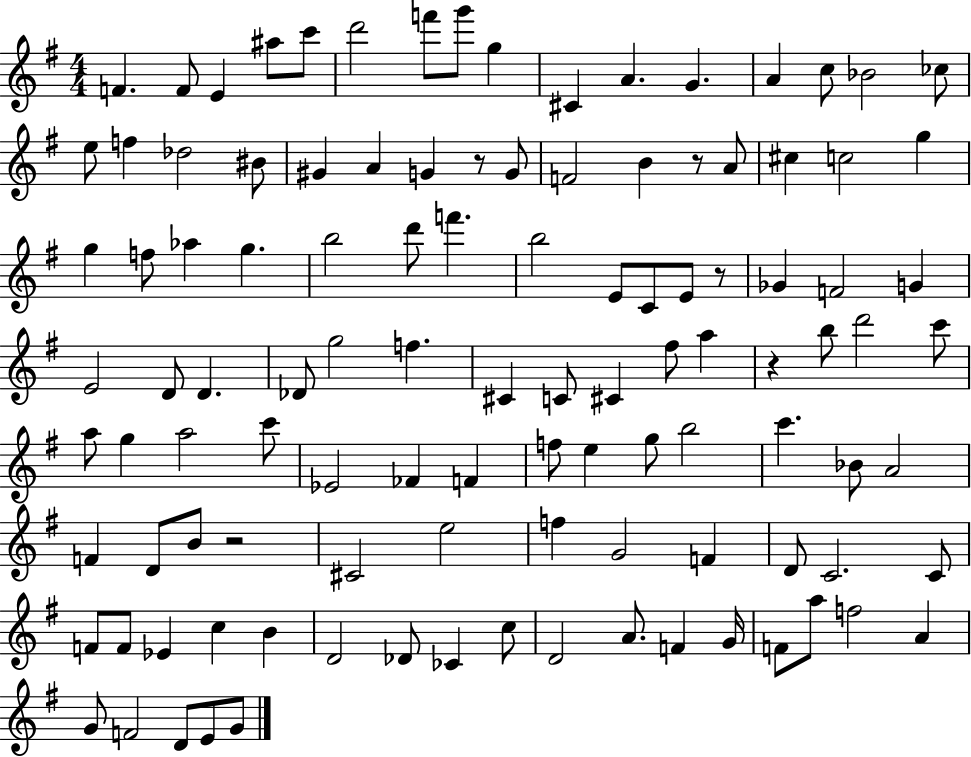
{
  \clef treble
  \numericTimeSignature
  \time 4/4
  \key g \major
  f'4. f'8 e'4 ais''8 c'''8 | d'''2 f'''8 g'''8 g''4 | cis'4 a'4. g'4. | a'4 c''8 bes'2 ces''8 | \break e''8 f''4 des''2 bis'8 | gis'4 a'4 g'4 r8 g'8 | f'2 b'4 r8 a'8 | cis''4 c''2 g''4 | \break g''4 f''8 aes''4 g''4. | b''2 d'''8 f'''4. | b''2 e'8 c'8 e'8 r8 | ges'4 f'2 g'4 | \break e'2 d'8 d'4. | des'8 g''2 f''4. | cis'4 c'8 cis'4 fis''8 a''4 | r4 b''8 d'''2 c'''8 | \break a''8 g''4 a''2 c'''8 | ees'2 fes'4 f'4 | f''8 e''4 g''8 b''2 | c'''4. bes'8 a'2 | \break f'4 d'8 b'8 r2 | cis'2 e''2 | f''4 g'2 f'4 | d'8 c'2. c'8 | \break f'8 f'8 ees'4 c''4 b'4 | d'2 des'8 ces'4 c''8 | d'2 a'8. f'4 g'16 | f'8 a''8 f''2 a'4 | \break g'8 f'2 d'8 e'8 g'8 | \bar "|."
}